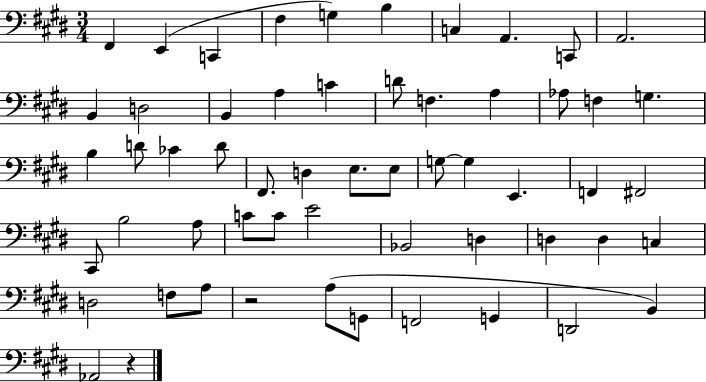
F#2/q E2/q C2/q F#3/q G3/q B3/q C3/q A2/q. C2/e A2/h. B2/q D3/h B2/q A3/q C4/q D4/e F3/q. A3/q Ab3/e F3/q G3/q. B3/q D4/e Cb4/q D4/e F#2/e. D3/q E3/e. E3/e G3/e G3/q E2/q. F2/q F#2/h C#2/e B3/h A3/e C4/e C4/e E4/h Bb2/h D3/q D3/q D3/q C3/q D3/h F3/e A3/e R/h A3/e G2/e F2/h G2/q D2/h B2/q Ab2/h R/q